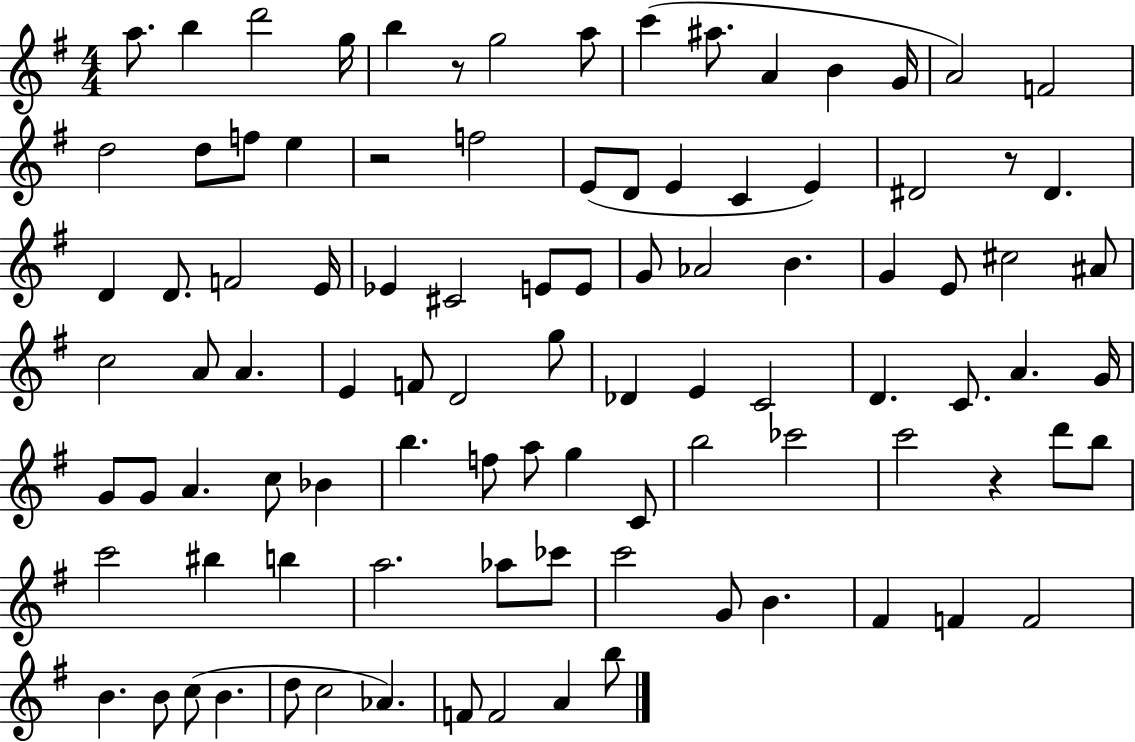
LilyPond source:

{
  \clef treble
  \numericTimeSignature
  \time 4/4
  \key g \major
  a''8. b''4 d'''2 g''16 | b''4 r8 g''2 a''8 | c'''4( ais''8. a'4 b'4 g'16 | a'2) f'2 | \break d''2 d''8 f''8 e''4 | r2 f''2 | e'8( d'8 e'4 c'4 e'4) | dis'2 r8 dis'4. | \break d'4 d'8. f'2 e'16 | ees'4 cis'2 e'8 e'8 | g'8 aes'2 b'4. | g'4 e'8 cis''2 ais'8 | \break c''2 a'8 a'4. | e'4 f'8 d'2 g''8 | des'4 e'4 c'2 | d'4. c'8. a'4. g'16 | \break g'8 g'8 a'4. c''8 bes'4 | b''4. f''8 a''8 g''4 c'8 | b''2 ces'''2 | c'''2 r4 d'''8 b''8 | \break c'''2 bis''4 b''4 | a''2. aes''8 ces'''8 | c'''2 g'8 b'4. | fis'4 f'4 f'2 | \break b'4. b'8 c''8( b'4. | d''8 c''2 aes'4.) | f'8 f'2 a'4 b''8 | \bar "|."
}